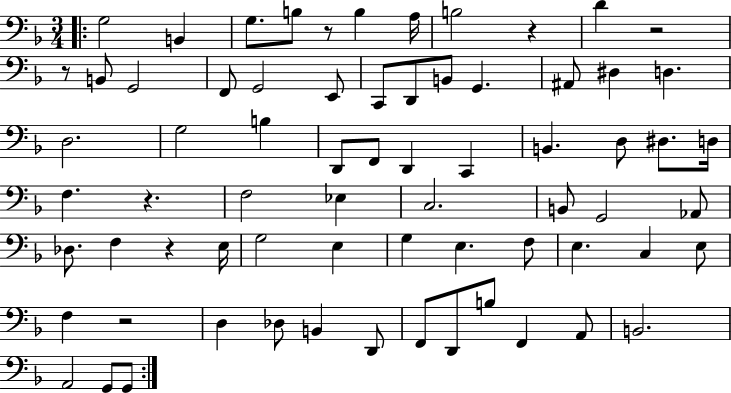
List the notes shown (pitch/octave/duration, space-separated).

G3/h B2/q G3/e. B3/e R/e B3/q A3/s B3/h R/q D4/q R/h R/e B2/e G2/h F2/e G2/h E2/e C2/e D2/e B2/e G2/q. A#2/e D#3/q D3/q. D3/h. G3/h B3/q D2/e F2/e D2/q C2/q B2/q. D3/e D#3/e. D3/s F3/q. R/q. F3/h Eb3/q C3/h. B2/e G2/h Ab2/e Db3/e. F3/q R/q E3/s G3/h E3/q G3/q E3/q. F3/e E3/q. C3/q E3/e F3/q R/h D3/q Db3/e B2/q D2/e F2/e D2/e B3/e F2/q A2/e B2/h. A2/h G2/e G2/e